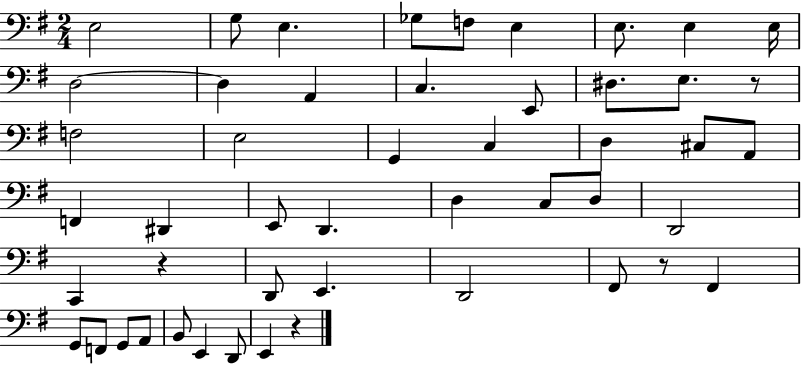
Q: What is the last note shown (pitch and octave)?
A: E2